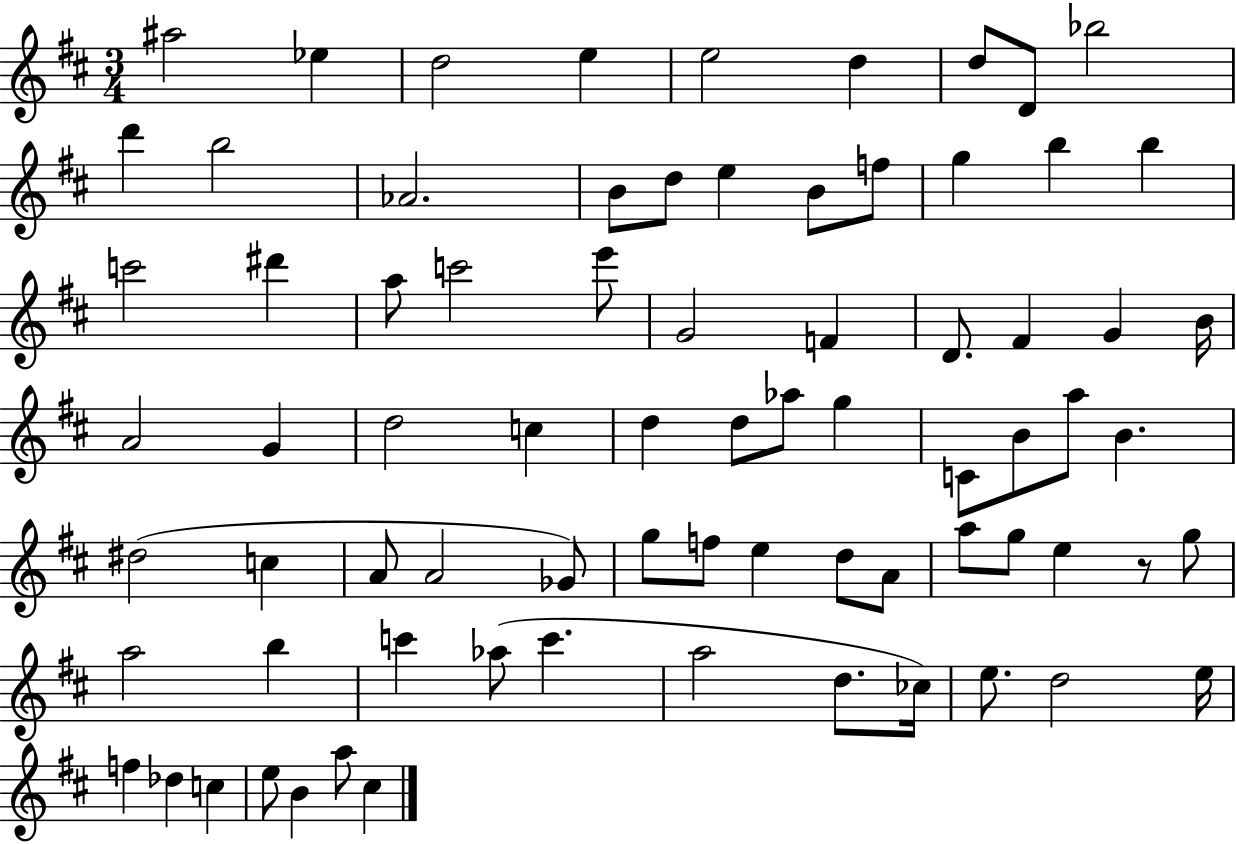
{
  \clef treble
  \numericTimeSignature
  \time 3/4
  \key d \major
  ais''2 ees''4 | d''2 e''4 | e''2 d''4 | d''8 d'8 bes''2 | \break d'''4 b''2 | aes'2. | b'8 d''8 e''4 b'8 f''8 | g''4 b''4 b''4 | \break c'''2 dis'''4 | a''8 c'''2 e'''8 | g'2 f'4 | d'8. fis'4 g'4 b'16 | \break a'2 g'4 | d''2 c''4 | d''4 d''8 aes''8 g''4 | c'8 b'8 a''8 b'4. | \break dis''2( c''4 | a'8 a'2 ges'8) | g''8 f''8 e''4 d''8 a'8 | a''8 g''8 e''4 r8 g''8 | \break a''2 b''4 | c'''4 aes''8( c'''4. | a''2 d''8. ces''16) | e''8. d''2 e''16 | \break f''4 des''4 c''4 | e''8 b'4 a''8 cis''4 | \bar "|."
}